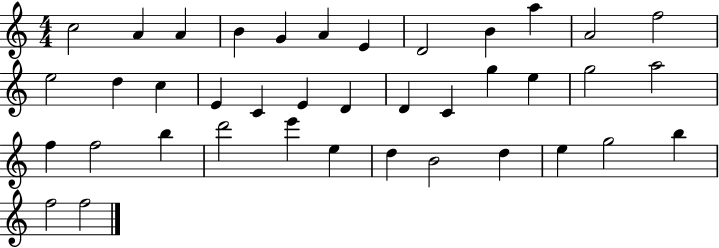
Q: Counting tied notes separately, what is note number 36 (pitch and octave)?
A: G5